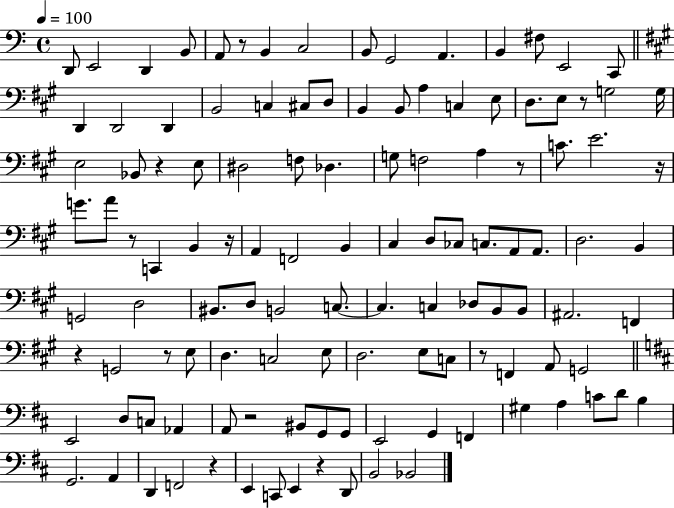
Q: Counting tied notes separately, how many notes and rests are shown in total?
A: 119